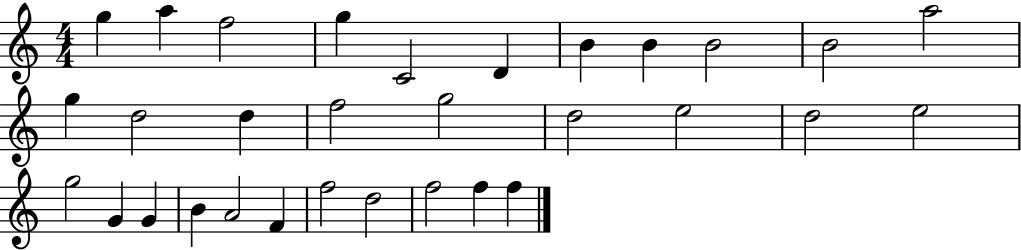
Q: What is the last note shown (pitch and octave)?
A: F5